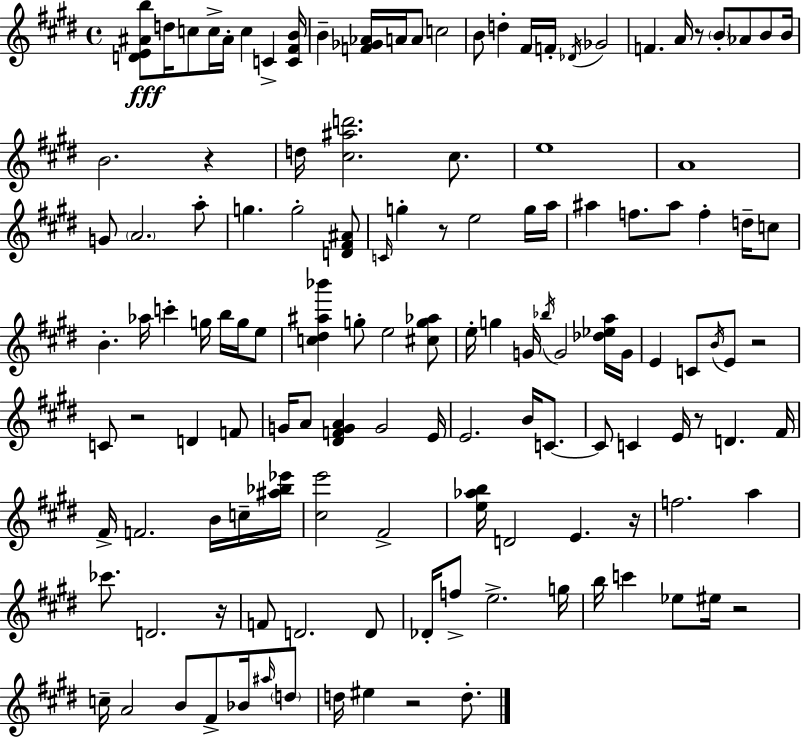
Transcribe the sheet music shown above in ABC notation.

X:1
T:
M:C
L:1/8
K:E
!fff![=DE^Ab] =d/2 =c !accent!=c/2 .^A/2 =c2 !accent!=C2 [=CFB]/2 | !tenuto!B2 [=F_G_A]/2 =A/2 =A =c4 | B .=d2 F/2 .=F/2 {/_D/2} _G4 | =F3 A/2 z .B _A B B/2 |
B6 z2 | =d/2 [c^a=d']6 c3/2 | e8 | A8 |
=G A6 .a | =g3 .=g4 [=DF^A] | {=C/2} .=g2 z e4 =g/2 a/2 | ^a2 =f3/2 ^a .=f2 !tenuto!=d/2 =c |
.B3 _a/2 .=c'2 =g/2 b/2 =g/2 e | [=cd^a_b']2 .=g e4 [^c=g_a] | .e/2 =g2 =G/2 {/_b/2} =G4 [_d_ea]/2 =G/2 | E2 =C {/B/2} E z4 |
=C z4 =D2 =F | =G/2 A [D=F=GA]2 =G4 E/2 | E6 B/2 =C3/2- | =C =C2 E/2 z =D3 F/2 |
!accent!F/2 =F6 B/2 !tenuto!=c/2 [^a_b_e']/2 | [ce']4 !accent!F4 | [e_ab]/2 =D4 E3 z/2 | =f6 a2 |
_c'3/2 =D6 z/2 | =F =D6 =D | ._D/2 !accent!=f !accent!e6 =g/2 | b/2 =c'2 _e ^e/2 z4 |
!tenuto!=c/2 A4 B !accent!F _B/2 {^a/2} =d | =d/2 ^e2 z4 .=d3/2 |]